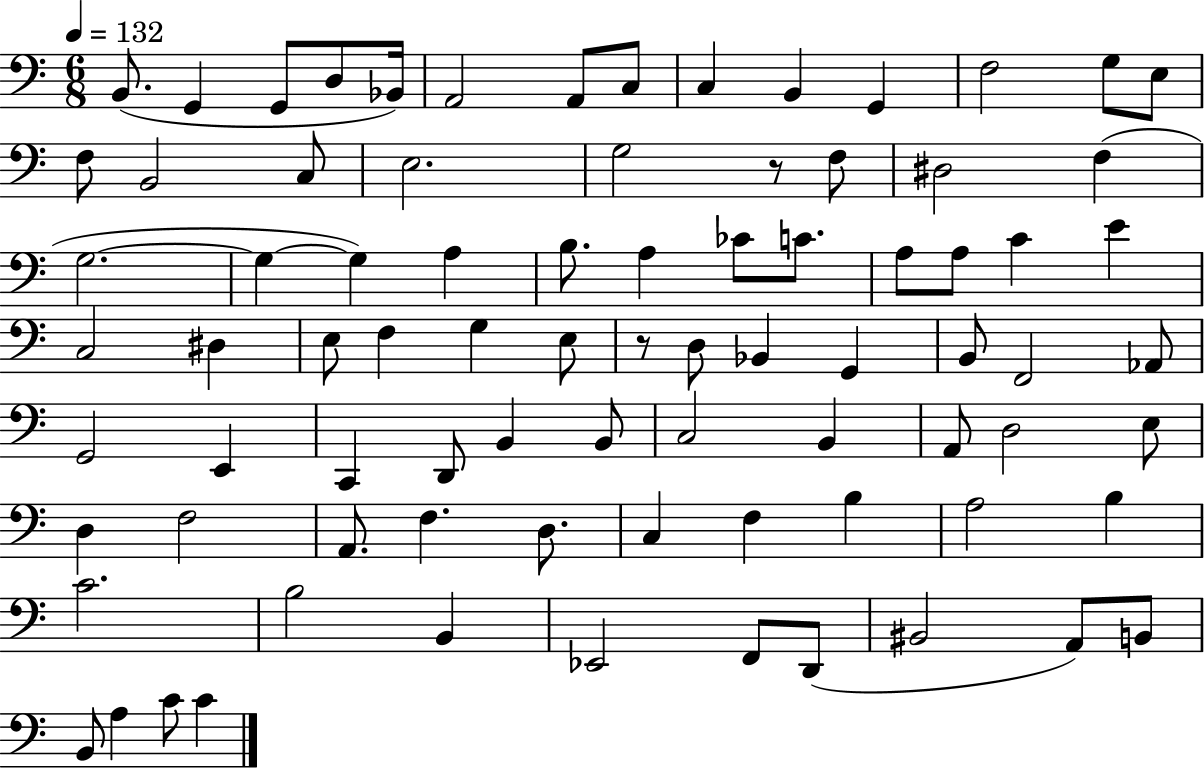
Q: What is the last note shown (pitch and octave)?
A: C4